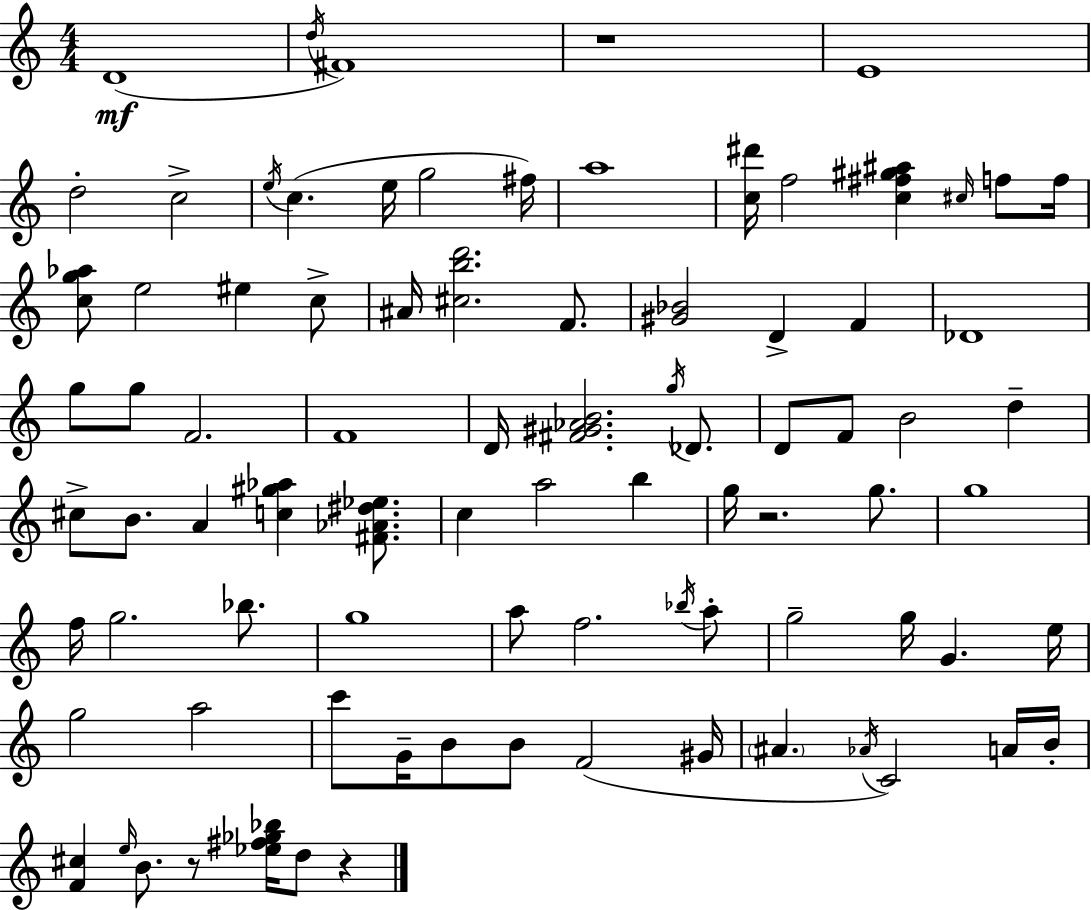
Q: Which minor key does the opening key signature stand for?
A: A minor